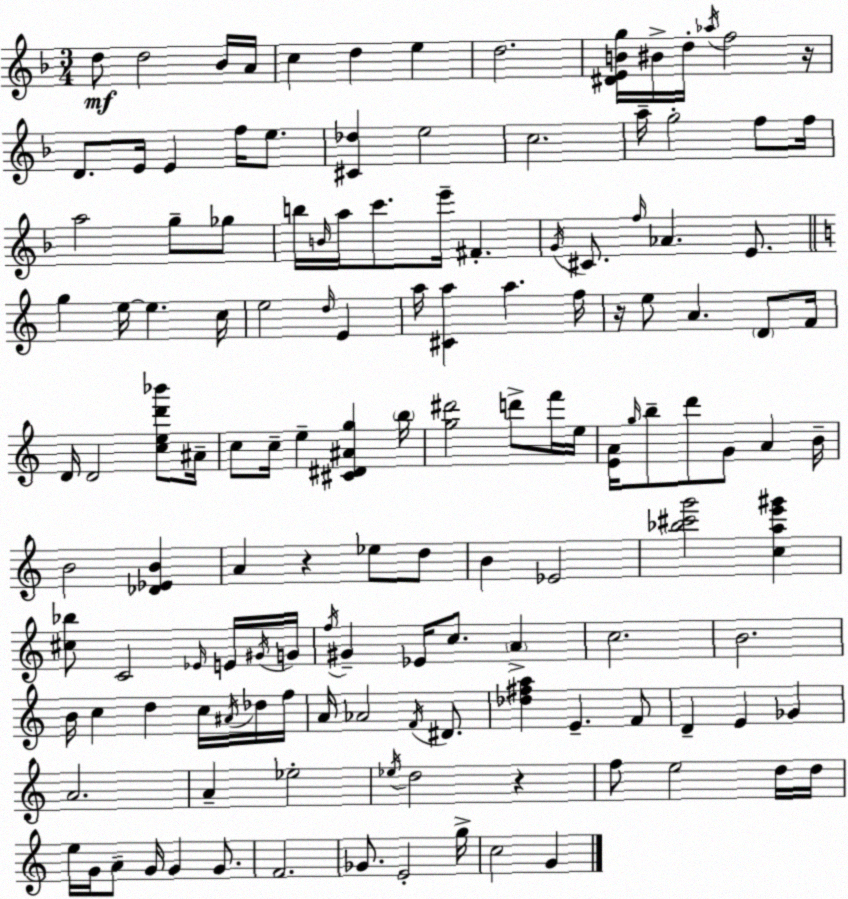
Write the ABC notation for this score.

X:1
T:
M:3/4
L:1/8
K:Dm
!mf!d d4 B/2 A/2 | c2 d2 e2 | d6 | [^DE=Bg]/2 !accent!^B/2 .=d/2 {/_a/2} f4 z/2 |
D3/2 E/2 E2 f/2 e3/2 | [^C_d]2 e4 | c6 | !tenuto!a/2 .g4 f f/2 |
a4 !tenuto!g _g | =b/2 {=B/2} a/2 c'3/2 !tenuto!e'/2 .^F3 | {/G/2} ^C3/2 {f/2} _A3 E3/2 ||
K:C
g2 e/2- e3 c/2 | e4 {d/2} E2 | a/2 [^Ca]2 a3 f/2 | z/2 e A3 D F/2 |
D/2 D4 [ced'_b'] !tenuto!^A/2 | c !tenuto!c/2 !tenuto!e2 [^C^D^Ag]2 b/2 | [g^d']4 !accent!=d' f'/2 e/2 | [EA]/2 {g/2} !tenuto!b d' G A2 !tenuto!B/2 |
B4 [_D_EB]2 | A2 z2 _e d | B2 _E4 | [_b^c'g']4 [=cae'^g']2 |
[^c_b] =C4 {_E/2} =E/2 {/^G/2} =G/2 | {/f/2} !tenuto!^G2 _E/2 c3/2 !accent!A2 | c6 | B6 |
B/2 c2 d2 c/2 {/^A/2} _d/2 f/2 | A/2 _A4 {/F/2} ^D3/2 | [_d^fa]2 !tenuto!E3 =F | !tenuto!D2 E2 _G2 |
A6 | !tenuto!A2 ._e4 | {/_e/2} d4 z2 | f e4 d/2 d/2 |
e/2 G/2 !tenuto!A G/2 G2 G3/2 | F6 | _G3/2 .E4 !accent!=g/2 | c4 G2 |]